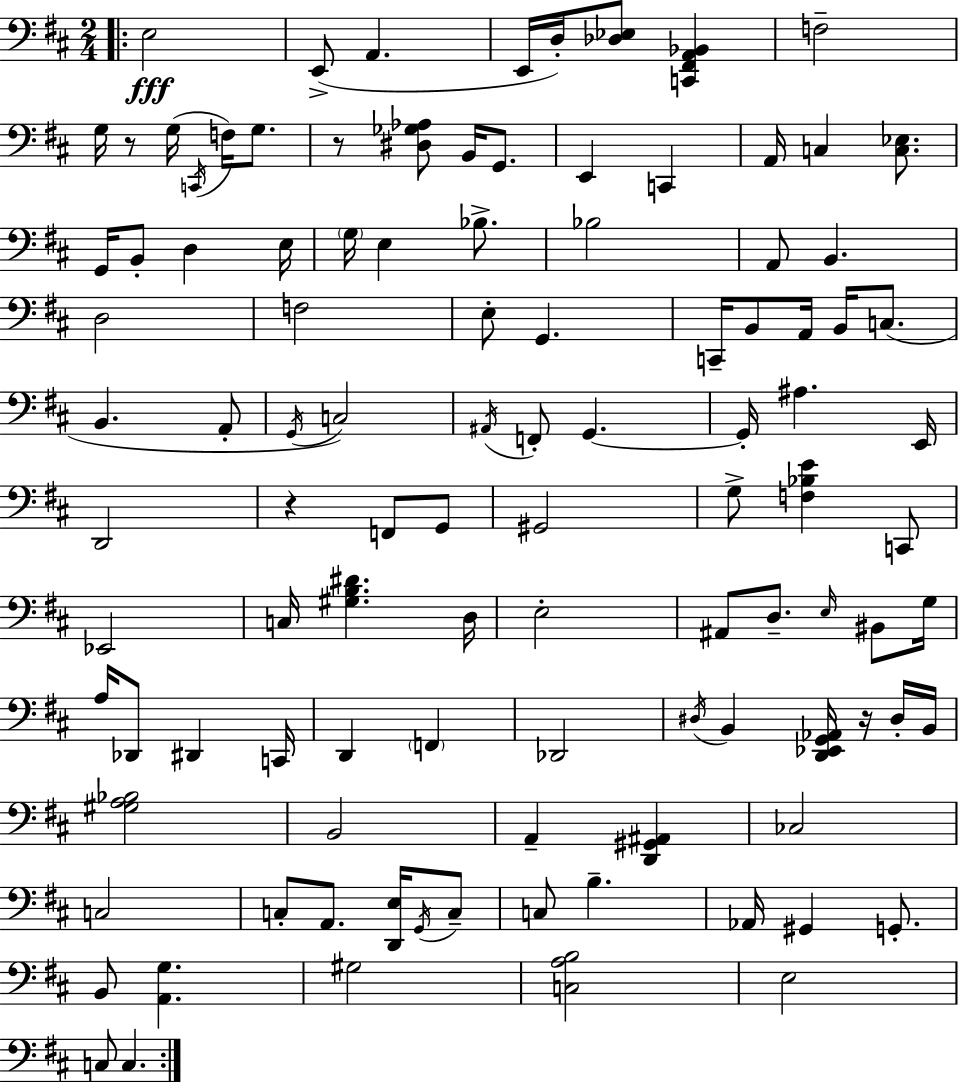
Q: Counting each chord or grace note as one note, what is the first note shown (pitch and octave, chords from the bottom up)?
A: E3